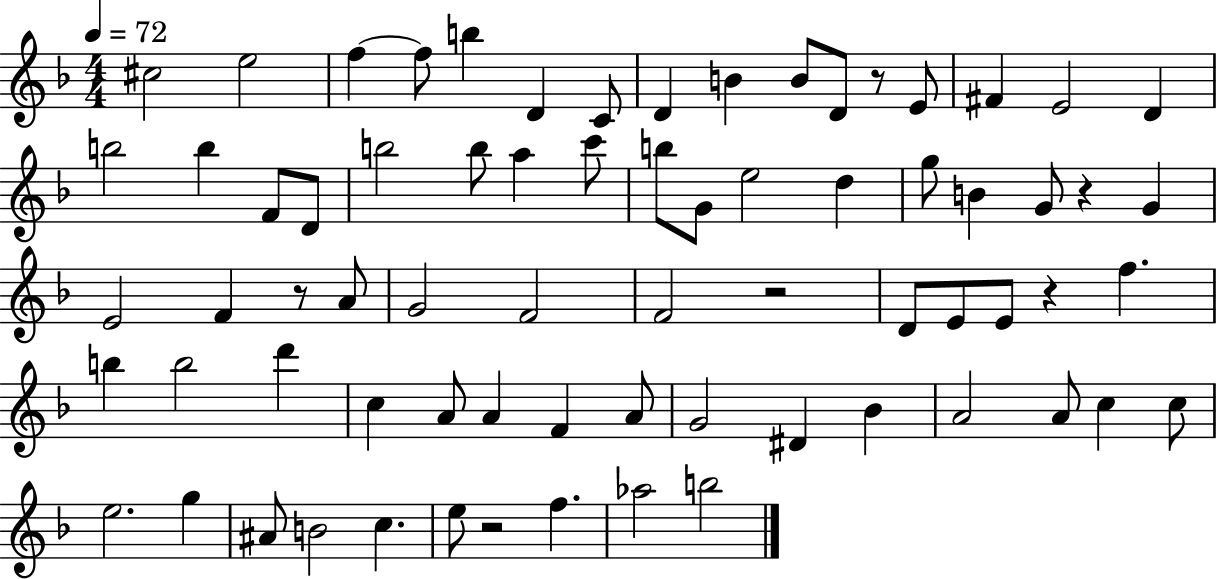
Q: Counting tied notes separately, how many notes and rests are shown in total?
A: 71